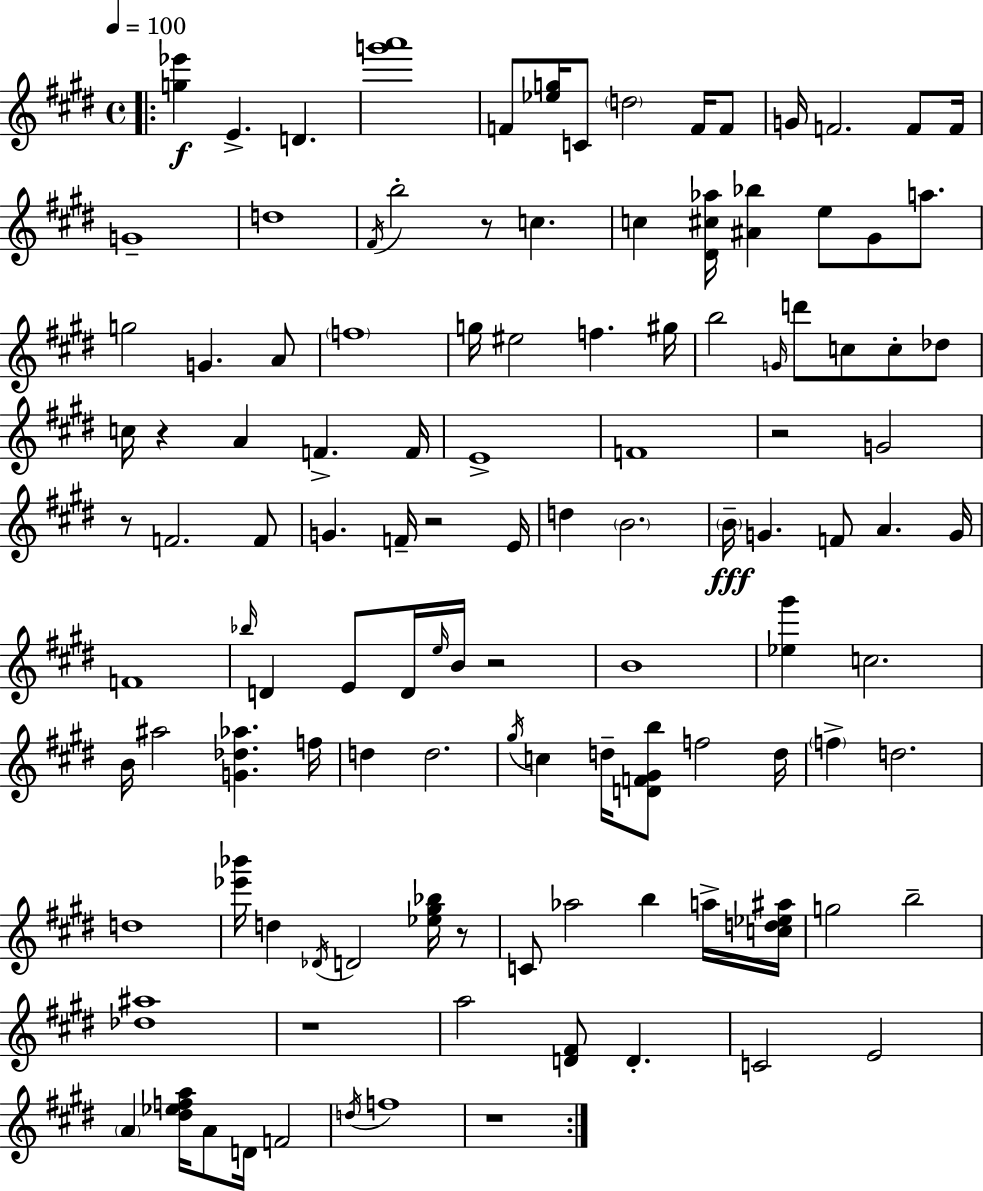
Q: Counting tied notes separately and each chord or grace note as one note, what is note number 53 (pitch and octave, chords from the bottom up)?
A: B4